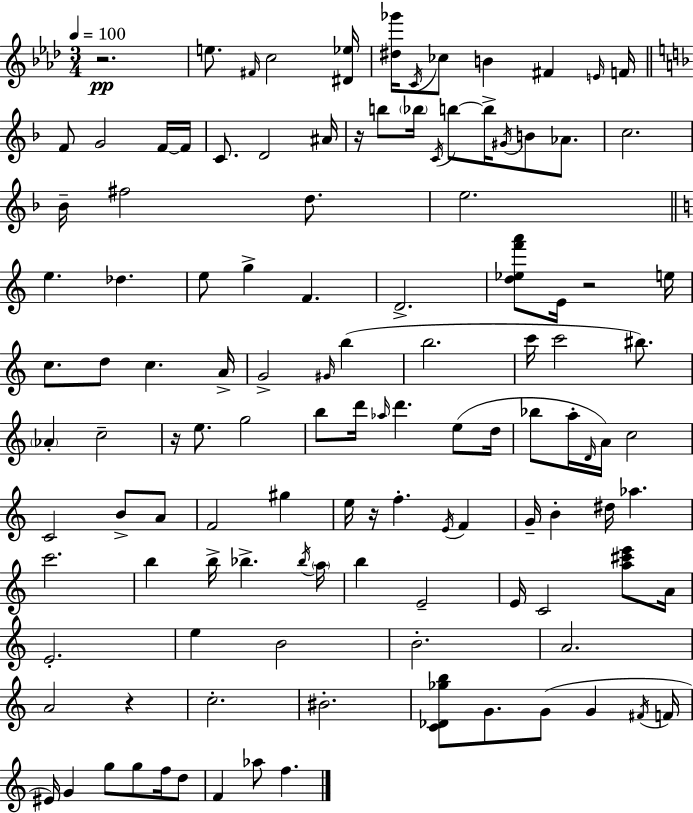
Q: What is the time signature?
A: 3/4